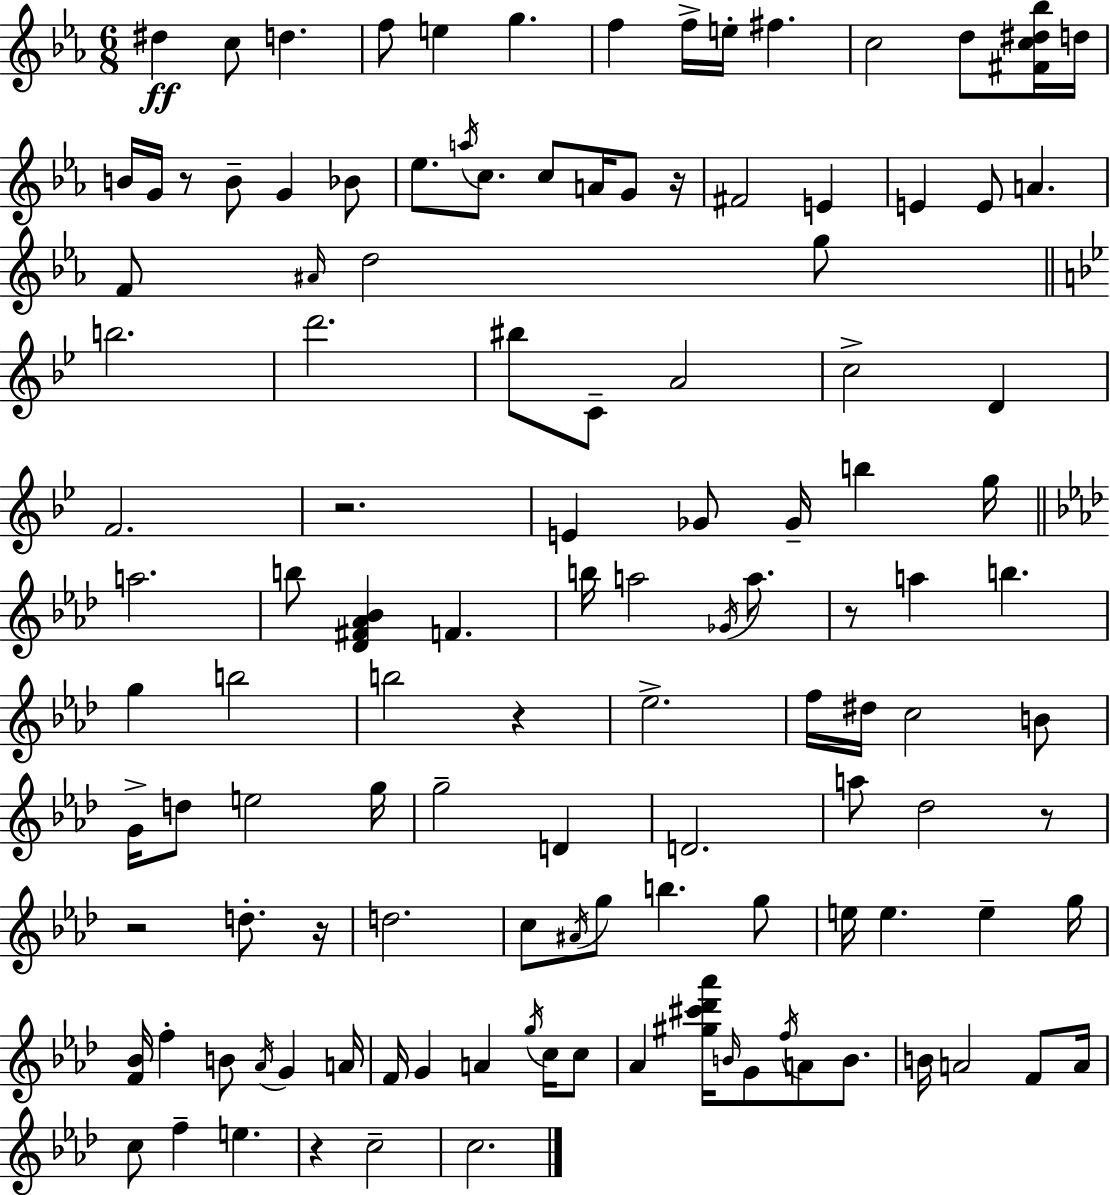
{
  \clef treble
  \numericTimeSignature
  \time 6/8
  \key c \minor
  dis''4\ff c''8 d''4. | f''8 e''4 g''4. | f''4 f''16-> e''16-. fis''4. | c''2 d''8 <fis' c'' dis'' bes''>16 d''16 | \break b'16 g'16 r8 b'8-- g'4 bes'8 | ees''8. \acciaccatura { a''16 } c''8. c''8 a'16 g'8 r16 | fis'2 e'4 | e'4 e'8 a'4. | \break f'8 \grace { ais'16 } d''2 g''8 | \bar "||" \break \key bes \major b''2. | d'''2. | bis''8 c'8-- a'2 | c''2-> d'4 | \break f'2. | r2. | e'4 ges'8 ges'16-- b''4 g''16 | \bar "||" \break \key f \minor a''2. | b''8 <des' fis' aes' bes'>4 f'4. | b''16 a''2 \acciaccatura { ges'16 } a''8. | r8 a''4 b''4. | \break g''4 b''2 | b''2 r4 | ees''2.-> | f''16 dis''16 c''2 b'8 | \break g'16-> d''8 e''2 g''16 | g''2-- d'4 | d'2. | a''8 des''2 r8 | \break r2 d''8.-. r16 | d''2. | c''8 \acciaccatura { ais'16 } g''8 b''4. g''8 | e''16 e''4. e''4-- g''16 | \break <f' bes'>16 f''4-. b'8 \acciaccatura { aes'16 } g'4 a'16 | f'16 g'4 a'4 \acciaccatura { g''16 } c''16 c''8 | aes'4 <gis'' cis''' des''' aes'''>16 \grace { b'16 } g'8 \acciaccatura { f''16 } a'8 b'8. | b'16 a'2 f'8 a'16 | \break c''8 f''4-- e''4. | r4 c''2-- | c''2. | \bar "|."
}